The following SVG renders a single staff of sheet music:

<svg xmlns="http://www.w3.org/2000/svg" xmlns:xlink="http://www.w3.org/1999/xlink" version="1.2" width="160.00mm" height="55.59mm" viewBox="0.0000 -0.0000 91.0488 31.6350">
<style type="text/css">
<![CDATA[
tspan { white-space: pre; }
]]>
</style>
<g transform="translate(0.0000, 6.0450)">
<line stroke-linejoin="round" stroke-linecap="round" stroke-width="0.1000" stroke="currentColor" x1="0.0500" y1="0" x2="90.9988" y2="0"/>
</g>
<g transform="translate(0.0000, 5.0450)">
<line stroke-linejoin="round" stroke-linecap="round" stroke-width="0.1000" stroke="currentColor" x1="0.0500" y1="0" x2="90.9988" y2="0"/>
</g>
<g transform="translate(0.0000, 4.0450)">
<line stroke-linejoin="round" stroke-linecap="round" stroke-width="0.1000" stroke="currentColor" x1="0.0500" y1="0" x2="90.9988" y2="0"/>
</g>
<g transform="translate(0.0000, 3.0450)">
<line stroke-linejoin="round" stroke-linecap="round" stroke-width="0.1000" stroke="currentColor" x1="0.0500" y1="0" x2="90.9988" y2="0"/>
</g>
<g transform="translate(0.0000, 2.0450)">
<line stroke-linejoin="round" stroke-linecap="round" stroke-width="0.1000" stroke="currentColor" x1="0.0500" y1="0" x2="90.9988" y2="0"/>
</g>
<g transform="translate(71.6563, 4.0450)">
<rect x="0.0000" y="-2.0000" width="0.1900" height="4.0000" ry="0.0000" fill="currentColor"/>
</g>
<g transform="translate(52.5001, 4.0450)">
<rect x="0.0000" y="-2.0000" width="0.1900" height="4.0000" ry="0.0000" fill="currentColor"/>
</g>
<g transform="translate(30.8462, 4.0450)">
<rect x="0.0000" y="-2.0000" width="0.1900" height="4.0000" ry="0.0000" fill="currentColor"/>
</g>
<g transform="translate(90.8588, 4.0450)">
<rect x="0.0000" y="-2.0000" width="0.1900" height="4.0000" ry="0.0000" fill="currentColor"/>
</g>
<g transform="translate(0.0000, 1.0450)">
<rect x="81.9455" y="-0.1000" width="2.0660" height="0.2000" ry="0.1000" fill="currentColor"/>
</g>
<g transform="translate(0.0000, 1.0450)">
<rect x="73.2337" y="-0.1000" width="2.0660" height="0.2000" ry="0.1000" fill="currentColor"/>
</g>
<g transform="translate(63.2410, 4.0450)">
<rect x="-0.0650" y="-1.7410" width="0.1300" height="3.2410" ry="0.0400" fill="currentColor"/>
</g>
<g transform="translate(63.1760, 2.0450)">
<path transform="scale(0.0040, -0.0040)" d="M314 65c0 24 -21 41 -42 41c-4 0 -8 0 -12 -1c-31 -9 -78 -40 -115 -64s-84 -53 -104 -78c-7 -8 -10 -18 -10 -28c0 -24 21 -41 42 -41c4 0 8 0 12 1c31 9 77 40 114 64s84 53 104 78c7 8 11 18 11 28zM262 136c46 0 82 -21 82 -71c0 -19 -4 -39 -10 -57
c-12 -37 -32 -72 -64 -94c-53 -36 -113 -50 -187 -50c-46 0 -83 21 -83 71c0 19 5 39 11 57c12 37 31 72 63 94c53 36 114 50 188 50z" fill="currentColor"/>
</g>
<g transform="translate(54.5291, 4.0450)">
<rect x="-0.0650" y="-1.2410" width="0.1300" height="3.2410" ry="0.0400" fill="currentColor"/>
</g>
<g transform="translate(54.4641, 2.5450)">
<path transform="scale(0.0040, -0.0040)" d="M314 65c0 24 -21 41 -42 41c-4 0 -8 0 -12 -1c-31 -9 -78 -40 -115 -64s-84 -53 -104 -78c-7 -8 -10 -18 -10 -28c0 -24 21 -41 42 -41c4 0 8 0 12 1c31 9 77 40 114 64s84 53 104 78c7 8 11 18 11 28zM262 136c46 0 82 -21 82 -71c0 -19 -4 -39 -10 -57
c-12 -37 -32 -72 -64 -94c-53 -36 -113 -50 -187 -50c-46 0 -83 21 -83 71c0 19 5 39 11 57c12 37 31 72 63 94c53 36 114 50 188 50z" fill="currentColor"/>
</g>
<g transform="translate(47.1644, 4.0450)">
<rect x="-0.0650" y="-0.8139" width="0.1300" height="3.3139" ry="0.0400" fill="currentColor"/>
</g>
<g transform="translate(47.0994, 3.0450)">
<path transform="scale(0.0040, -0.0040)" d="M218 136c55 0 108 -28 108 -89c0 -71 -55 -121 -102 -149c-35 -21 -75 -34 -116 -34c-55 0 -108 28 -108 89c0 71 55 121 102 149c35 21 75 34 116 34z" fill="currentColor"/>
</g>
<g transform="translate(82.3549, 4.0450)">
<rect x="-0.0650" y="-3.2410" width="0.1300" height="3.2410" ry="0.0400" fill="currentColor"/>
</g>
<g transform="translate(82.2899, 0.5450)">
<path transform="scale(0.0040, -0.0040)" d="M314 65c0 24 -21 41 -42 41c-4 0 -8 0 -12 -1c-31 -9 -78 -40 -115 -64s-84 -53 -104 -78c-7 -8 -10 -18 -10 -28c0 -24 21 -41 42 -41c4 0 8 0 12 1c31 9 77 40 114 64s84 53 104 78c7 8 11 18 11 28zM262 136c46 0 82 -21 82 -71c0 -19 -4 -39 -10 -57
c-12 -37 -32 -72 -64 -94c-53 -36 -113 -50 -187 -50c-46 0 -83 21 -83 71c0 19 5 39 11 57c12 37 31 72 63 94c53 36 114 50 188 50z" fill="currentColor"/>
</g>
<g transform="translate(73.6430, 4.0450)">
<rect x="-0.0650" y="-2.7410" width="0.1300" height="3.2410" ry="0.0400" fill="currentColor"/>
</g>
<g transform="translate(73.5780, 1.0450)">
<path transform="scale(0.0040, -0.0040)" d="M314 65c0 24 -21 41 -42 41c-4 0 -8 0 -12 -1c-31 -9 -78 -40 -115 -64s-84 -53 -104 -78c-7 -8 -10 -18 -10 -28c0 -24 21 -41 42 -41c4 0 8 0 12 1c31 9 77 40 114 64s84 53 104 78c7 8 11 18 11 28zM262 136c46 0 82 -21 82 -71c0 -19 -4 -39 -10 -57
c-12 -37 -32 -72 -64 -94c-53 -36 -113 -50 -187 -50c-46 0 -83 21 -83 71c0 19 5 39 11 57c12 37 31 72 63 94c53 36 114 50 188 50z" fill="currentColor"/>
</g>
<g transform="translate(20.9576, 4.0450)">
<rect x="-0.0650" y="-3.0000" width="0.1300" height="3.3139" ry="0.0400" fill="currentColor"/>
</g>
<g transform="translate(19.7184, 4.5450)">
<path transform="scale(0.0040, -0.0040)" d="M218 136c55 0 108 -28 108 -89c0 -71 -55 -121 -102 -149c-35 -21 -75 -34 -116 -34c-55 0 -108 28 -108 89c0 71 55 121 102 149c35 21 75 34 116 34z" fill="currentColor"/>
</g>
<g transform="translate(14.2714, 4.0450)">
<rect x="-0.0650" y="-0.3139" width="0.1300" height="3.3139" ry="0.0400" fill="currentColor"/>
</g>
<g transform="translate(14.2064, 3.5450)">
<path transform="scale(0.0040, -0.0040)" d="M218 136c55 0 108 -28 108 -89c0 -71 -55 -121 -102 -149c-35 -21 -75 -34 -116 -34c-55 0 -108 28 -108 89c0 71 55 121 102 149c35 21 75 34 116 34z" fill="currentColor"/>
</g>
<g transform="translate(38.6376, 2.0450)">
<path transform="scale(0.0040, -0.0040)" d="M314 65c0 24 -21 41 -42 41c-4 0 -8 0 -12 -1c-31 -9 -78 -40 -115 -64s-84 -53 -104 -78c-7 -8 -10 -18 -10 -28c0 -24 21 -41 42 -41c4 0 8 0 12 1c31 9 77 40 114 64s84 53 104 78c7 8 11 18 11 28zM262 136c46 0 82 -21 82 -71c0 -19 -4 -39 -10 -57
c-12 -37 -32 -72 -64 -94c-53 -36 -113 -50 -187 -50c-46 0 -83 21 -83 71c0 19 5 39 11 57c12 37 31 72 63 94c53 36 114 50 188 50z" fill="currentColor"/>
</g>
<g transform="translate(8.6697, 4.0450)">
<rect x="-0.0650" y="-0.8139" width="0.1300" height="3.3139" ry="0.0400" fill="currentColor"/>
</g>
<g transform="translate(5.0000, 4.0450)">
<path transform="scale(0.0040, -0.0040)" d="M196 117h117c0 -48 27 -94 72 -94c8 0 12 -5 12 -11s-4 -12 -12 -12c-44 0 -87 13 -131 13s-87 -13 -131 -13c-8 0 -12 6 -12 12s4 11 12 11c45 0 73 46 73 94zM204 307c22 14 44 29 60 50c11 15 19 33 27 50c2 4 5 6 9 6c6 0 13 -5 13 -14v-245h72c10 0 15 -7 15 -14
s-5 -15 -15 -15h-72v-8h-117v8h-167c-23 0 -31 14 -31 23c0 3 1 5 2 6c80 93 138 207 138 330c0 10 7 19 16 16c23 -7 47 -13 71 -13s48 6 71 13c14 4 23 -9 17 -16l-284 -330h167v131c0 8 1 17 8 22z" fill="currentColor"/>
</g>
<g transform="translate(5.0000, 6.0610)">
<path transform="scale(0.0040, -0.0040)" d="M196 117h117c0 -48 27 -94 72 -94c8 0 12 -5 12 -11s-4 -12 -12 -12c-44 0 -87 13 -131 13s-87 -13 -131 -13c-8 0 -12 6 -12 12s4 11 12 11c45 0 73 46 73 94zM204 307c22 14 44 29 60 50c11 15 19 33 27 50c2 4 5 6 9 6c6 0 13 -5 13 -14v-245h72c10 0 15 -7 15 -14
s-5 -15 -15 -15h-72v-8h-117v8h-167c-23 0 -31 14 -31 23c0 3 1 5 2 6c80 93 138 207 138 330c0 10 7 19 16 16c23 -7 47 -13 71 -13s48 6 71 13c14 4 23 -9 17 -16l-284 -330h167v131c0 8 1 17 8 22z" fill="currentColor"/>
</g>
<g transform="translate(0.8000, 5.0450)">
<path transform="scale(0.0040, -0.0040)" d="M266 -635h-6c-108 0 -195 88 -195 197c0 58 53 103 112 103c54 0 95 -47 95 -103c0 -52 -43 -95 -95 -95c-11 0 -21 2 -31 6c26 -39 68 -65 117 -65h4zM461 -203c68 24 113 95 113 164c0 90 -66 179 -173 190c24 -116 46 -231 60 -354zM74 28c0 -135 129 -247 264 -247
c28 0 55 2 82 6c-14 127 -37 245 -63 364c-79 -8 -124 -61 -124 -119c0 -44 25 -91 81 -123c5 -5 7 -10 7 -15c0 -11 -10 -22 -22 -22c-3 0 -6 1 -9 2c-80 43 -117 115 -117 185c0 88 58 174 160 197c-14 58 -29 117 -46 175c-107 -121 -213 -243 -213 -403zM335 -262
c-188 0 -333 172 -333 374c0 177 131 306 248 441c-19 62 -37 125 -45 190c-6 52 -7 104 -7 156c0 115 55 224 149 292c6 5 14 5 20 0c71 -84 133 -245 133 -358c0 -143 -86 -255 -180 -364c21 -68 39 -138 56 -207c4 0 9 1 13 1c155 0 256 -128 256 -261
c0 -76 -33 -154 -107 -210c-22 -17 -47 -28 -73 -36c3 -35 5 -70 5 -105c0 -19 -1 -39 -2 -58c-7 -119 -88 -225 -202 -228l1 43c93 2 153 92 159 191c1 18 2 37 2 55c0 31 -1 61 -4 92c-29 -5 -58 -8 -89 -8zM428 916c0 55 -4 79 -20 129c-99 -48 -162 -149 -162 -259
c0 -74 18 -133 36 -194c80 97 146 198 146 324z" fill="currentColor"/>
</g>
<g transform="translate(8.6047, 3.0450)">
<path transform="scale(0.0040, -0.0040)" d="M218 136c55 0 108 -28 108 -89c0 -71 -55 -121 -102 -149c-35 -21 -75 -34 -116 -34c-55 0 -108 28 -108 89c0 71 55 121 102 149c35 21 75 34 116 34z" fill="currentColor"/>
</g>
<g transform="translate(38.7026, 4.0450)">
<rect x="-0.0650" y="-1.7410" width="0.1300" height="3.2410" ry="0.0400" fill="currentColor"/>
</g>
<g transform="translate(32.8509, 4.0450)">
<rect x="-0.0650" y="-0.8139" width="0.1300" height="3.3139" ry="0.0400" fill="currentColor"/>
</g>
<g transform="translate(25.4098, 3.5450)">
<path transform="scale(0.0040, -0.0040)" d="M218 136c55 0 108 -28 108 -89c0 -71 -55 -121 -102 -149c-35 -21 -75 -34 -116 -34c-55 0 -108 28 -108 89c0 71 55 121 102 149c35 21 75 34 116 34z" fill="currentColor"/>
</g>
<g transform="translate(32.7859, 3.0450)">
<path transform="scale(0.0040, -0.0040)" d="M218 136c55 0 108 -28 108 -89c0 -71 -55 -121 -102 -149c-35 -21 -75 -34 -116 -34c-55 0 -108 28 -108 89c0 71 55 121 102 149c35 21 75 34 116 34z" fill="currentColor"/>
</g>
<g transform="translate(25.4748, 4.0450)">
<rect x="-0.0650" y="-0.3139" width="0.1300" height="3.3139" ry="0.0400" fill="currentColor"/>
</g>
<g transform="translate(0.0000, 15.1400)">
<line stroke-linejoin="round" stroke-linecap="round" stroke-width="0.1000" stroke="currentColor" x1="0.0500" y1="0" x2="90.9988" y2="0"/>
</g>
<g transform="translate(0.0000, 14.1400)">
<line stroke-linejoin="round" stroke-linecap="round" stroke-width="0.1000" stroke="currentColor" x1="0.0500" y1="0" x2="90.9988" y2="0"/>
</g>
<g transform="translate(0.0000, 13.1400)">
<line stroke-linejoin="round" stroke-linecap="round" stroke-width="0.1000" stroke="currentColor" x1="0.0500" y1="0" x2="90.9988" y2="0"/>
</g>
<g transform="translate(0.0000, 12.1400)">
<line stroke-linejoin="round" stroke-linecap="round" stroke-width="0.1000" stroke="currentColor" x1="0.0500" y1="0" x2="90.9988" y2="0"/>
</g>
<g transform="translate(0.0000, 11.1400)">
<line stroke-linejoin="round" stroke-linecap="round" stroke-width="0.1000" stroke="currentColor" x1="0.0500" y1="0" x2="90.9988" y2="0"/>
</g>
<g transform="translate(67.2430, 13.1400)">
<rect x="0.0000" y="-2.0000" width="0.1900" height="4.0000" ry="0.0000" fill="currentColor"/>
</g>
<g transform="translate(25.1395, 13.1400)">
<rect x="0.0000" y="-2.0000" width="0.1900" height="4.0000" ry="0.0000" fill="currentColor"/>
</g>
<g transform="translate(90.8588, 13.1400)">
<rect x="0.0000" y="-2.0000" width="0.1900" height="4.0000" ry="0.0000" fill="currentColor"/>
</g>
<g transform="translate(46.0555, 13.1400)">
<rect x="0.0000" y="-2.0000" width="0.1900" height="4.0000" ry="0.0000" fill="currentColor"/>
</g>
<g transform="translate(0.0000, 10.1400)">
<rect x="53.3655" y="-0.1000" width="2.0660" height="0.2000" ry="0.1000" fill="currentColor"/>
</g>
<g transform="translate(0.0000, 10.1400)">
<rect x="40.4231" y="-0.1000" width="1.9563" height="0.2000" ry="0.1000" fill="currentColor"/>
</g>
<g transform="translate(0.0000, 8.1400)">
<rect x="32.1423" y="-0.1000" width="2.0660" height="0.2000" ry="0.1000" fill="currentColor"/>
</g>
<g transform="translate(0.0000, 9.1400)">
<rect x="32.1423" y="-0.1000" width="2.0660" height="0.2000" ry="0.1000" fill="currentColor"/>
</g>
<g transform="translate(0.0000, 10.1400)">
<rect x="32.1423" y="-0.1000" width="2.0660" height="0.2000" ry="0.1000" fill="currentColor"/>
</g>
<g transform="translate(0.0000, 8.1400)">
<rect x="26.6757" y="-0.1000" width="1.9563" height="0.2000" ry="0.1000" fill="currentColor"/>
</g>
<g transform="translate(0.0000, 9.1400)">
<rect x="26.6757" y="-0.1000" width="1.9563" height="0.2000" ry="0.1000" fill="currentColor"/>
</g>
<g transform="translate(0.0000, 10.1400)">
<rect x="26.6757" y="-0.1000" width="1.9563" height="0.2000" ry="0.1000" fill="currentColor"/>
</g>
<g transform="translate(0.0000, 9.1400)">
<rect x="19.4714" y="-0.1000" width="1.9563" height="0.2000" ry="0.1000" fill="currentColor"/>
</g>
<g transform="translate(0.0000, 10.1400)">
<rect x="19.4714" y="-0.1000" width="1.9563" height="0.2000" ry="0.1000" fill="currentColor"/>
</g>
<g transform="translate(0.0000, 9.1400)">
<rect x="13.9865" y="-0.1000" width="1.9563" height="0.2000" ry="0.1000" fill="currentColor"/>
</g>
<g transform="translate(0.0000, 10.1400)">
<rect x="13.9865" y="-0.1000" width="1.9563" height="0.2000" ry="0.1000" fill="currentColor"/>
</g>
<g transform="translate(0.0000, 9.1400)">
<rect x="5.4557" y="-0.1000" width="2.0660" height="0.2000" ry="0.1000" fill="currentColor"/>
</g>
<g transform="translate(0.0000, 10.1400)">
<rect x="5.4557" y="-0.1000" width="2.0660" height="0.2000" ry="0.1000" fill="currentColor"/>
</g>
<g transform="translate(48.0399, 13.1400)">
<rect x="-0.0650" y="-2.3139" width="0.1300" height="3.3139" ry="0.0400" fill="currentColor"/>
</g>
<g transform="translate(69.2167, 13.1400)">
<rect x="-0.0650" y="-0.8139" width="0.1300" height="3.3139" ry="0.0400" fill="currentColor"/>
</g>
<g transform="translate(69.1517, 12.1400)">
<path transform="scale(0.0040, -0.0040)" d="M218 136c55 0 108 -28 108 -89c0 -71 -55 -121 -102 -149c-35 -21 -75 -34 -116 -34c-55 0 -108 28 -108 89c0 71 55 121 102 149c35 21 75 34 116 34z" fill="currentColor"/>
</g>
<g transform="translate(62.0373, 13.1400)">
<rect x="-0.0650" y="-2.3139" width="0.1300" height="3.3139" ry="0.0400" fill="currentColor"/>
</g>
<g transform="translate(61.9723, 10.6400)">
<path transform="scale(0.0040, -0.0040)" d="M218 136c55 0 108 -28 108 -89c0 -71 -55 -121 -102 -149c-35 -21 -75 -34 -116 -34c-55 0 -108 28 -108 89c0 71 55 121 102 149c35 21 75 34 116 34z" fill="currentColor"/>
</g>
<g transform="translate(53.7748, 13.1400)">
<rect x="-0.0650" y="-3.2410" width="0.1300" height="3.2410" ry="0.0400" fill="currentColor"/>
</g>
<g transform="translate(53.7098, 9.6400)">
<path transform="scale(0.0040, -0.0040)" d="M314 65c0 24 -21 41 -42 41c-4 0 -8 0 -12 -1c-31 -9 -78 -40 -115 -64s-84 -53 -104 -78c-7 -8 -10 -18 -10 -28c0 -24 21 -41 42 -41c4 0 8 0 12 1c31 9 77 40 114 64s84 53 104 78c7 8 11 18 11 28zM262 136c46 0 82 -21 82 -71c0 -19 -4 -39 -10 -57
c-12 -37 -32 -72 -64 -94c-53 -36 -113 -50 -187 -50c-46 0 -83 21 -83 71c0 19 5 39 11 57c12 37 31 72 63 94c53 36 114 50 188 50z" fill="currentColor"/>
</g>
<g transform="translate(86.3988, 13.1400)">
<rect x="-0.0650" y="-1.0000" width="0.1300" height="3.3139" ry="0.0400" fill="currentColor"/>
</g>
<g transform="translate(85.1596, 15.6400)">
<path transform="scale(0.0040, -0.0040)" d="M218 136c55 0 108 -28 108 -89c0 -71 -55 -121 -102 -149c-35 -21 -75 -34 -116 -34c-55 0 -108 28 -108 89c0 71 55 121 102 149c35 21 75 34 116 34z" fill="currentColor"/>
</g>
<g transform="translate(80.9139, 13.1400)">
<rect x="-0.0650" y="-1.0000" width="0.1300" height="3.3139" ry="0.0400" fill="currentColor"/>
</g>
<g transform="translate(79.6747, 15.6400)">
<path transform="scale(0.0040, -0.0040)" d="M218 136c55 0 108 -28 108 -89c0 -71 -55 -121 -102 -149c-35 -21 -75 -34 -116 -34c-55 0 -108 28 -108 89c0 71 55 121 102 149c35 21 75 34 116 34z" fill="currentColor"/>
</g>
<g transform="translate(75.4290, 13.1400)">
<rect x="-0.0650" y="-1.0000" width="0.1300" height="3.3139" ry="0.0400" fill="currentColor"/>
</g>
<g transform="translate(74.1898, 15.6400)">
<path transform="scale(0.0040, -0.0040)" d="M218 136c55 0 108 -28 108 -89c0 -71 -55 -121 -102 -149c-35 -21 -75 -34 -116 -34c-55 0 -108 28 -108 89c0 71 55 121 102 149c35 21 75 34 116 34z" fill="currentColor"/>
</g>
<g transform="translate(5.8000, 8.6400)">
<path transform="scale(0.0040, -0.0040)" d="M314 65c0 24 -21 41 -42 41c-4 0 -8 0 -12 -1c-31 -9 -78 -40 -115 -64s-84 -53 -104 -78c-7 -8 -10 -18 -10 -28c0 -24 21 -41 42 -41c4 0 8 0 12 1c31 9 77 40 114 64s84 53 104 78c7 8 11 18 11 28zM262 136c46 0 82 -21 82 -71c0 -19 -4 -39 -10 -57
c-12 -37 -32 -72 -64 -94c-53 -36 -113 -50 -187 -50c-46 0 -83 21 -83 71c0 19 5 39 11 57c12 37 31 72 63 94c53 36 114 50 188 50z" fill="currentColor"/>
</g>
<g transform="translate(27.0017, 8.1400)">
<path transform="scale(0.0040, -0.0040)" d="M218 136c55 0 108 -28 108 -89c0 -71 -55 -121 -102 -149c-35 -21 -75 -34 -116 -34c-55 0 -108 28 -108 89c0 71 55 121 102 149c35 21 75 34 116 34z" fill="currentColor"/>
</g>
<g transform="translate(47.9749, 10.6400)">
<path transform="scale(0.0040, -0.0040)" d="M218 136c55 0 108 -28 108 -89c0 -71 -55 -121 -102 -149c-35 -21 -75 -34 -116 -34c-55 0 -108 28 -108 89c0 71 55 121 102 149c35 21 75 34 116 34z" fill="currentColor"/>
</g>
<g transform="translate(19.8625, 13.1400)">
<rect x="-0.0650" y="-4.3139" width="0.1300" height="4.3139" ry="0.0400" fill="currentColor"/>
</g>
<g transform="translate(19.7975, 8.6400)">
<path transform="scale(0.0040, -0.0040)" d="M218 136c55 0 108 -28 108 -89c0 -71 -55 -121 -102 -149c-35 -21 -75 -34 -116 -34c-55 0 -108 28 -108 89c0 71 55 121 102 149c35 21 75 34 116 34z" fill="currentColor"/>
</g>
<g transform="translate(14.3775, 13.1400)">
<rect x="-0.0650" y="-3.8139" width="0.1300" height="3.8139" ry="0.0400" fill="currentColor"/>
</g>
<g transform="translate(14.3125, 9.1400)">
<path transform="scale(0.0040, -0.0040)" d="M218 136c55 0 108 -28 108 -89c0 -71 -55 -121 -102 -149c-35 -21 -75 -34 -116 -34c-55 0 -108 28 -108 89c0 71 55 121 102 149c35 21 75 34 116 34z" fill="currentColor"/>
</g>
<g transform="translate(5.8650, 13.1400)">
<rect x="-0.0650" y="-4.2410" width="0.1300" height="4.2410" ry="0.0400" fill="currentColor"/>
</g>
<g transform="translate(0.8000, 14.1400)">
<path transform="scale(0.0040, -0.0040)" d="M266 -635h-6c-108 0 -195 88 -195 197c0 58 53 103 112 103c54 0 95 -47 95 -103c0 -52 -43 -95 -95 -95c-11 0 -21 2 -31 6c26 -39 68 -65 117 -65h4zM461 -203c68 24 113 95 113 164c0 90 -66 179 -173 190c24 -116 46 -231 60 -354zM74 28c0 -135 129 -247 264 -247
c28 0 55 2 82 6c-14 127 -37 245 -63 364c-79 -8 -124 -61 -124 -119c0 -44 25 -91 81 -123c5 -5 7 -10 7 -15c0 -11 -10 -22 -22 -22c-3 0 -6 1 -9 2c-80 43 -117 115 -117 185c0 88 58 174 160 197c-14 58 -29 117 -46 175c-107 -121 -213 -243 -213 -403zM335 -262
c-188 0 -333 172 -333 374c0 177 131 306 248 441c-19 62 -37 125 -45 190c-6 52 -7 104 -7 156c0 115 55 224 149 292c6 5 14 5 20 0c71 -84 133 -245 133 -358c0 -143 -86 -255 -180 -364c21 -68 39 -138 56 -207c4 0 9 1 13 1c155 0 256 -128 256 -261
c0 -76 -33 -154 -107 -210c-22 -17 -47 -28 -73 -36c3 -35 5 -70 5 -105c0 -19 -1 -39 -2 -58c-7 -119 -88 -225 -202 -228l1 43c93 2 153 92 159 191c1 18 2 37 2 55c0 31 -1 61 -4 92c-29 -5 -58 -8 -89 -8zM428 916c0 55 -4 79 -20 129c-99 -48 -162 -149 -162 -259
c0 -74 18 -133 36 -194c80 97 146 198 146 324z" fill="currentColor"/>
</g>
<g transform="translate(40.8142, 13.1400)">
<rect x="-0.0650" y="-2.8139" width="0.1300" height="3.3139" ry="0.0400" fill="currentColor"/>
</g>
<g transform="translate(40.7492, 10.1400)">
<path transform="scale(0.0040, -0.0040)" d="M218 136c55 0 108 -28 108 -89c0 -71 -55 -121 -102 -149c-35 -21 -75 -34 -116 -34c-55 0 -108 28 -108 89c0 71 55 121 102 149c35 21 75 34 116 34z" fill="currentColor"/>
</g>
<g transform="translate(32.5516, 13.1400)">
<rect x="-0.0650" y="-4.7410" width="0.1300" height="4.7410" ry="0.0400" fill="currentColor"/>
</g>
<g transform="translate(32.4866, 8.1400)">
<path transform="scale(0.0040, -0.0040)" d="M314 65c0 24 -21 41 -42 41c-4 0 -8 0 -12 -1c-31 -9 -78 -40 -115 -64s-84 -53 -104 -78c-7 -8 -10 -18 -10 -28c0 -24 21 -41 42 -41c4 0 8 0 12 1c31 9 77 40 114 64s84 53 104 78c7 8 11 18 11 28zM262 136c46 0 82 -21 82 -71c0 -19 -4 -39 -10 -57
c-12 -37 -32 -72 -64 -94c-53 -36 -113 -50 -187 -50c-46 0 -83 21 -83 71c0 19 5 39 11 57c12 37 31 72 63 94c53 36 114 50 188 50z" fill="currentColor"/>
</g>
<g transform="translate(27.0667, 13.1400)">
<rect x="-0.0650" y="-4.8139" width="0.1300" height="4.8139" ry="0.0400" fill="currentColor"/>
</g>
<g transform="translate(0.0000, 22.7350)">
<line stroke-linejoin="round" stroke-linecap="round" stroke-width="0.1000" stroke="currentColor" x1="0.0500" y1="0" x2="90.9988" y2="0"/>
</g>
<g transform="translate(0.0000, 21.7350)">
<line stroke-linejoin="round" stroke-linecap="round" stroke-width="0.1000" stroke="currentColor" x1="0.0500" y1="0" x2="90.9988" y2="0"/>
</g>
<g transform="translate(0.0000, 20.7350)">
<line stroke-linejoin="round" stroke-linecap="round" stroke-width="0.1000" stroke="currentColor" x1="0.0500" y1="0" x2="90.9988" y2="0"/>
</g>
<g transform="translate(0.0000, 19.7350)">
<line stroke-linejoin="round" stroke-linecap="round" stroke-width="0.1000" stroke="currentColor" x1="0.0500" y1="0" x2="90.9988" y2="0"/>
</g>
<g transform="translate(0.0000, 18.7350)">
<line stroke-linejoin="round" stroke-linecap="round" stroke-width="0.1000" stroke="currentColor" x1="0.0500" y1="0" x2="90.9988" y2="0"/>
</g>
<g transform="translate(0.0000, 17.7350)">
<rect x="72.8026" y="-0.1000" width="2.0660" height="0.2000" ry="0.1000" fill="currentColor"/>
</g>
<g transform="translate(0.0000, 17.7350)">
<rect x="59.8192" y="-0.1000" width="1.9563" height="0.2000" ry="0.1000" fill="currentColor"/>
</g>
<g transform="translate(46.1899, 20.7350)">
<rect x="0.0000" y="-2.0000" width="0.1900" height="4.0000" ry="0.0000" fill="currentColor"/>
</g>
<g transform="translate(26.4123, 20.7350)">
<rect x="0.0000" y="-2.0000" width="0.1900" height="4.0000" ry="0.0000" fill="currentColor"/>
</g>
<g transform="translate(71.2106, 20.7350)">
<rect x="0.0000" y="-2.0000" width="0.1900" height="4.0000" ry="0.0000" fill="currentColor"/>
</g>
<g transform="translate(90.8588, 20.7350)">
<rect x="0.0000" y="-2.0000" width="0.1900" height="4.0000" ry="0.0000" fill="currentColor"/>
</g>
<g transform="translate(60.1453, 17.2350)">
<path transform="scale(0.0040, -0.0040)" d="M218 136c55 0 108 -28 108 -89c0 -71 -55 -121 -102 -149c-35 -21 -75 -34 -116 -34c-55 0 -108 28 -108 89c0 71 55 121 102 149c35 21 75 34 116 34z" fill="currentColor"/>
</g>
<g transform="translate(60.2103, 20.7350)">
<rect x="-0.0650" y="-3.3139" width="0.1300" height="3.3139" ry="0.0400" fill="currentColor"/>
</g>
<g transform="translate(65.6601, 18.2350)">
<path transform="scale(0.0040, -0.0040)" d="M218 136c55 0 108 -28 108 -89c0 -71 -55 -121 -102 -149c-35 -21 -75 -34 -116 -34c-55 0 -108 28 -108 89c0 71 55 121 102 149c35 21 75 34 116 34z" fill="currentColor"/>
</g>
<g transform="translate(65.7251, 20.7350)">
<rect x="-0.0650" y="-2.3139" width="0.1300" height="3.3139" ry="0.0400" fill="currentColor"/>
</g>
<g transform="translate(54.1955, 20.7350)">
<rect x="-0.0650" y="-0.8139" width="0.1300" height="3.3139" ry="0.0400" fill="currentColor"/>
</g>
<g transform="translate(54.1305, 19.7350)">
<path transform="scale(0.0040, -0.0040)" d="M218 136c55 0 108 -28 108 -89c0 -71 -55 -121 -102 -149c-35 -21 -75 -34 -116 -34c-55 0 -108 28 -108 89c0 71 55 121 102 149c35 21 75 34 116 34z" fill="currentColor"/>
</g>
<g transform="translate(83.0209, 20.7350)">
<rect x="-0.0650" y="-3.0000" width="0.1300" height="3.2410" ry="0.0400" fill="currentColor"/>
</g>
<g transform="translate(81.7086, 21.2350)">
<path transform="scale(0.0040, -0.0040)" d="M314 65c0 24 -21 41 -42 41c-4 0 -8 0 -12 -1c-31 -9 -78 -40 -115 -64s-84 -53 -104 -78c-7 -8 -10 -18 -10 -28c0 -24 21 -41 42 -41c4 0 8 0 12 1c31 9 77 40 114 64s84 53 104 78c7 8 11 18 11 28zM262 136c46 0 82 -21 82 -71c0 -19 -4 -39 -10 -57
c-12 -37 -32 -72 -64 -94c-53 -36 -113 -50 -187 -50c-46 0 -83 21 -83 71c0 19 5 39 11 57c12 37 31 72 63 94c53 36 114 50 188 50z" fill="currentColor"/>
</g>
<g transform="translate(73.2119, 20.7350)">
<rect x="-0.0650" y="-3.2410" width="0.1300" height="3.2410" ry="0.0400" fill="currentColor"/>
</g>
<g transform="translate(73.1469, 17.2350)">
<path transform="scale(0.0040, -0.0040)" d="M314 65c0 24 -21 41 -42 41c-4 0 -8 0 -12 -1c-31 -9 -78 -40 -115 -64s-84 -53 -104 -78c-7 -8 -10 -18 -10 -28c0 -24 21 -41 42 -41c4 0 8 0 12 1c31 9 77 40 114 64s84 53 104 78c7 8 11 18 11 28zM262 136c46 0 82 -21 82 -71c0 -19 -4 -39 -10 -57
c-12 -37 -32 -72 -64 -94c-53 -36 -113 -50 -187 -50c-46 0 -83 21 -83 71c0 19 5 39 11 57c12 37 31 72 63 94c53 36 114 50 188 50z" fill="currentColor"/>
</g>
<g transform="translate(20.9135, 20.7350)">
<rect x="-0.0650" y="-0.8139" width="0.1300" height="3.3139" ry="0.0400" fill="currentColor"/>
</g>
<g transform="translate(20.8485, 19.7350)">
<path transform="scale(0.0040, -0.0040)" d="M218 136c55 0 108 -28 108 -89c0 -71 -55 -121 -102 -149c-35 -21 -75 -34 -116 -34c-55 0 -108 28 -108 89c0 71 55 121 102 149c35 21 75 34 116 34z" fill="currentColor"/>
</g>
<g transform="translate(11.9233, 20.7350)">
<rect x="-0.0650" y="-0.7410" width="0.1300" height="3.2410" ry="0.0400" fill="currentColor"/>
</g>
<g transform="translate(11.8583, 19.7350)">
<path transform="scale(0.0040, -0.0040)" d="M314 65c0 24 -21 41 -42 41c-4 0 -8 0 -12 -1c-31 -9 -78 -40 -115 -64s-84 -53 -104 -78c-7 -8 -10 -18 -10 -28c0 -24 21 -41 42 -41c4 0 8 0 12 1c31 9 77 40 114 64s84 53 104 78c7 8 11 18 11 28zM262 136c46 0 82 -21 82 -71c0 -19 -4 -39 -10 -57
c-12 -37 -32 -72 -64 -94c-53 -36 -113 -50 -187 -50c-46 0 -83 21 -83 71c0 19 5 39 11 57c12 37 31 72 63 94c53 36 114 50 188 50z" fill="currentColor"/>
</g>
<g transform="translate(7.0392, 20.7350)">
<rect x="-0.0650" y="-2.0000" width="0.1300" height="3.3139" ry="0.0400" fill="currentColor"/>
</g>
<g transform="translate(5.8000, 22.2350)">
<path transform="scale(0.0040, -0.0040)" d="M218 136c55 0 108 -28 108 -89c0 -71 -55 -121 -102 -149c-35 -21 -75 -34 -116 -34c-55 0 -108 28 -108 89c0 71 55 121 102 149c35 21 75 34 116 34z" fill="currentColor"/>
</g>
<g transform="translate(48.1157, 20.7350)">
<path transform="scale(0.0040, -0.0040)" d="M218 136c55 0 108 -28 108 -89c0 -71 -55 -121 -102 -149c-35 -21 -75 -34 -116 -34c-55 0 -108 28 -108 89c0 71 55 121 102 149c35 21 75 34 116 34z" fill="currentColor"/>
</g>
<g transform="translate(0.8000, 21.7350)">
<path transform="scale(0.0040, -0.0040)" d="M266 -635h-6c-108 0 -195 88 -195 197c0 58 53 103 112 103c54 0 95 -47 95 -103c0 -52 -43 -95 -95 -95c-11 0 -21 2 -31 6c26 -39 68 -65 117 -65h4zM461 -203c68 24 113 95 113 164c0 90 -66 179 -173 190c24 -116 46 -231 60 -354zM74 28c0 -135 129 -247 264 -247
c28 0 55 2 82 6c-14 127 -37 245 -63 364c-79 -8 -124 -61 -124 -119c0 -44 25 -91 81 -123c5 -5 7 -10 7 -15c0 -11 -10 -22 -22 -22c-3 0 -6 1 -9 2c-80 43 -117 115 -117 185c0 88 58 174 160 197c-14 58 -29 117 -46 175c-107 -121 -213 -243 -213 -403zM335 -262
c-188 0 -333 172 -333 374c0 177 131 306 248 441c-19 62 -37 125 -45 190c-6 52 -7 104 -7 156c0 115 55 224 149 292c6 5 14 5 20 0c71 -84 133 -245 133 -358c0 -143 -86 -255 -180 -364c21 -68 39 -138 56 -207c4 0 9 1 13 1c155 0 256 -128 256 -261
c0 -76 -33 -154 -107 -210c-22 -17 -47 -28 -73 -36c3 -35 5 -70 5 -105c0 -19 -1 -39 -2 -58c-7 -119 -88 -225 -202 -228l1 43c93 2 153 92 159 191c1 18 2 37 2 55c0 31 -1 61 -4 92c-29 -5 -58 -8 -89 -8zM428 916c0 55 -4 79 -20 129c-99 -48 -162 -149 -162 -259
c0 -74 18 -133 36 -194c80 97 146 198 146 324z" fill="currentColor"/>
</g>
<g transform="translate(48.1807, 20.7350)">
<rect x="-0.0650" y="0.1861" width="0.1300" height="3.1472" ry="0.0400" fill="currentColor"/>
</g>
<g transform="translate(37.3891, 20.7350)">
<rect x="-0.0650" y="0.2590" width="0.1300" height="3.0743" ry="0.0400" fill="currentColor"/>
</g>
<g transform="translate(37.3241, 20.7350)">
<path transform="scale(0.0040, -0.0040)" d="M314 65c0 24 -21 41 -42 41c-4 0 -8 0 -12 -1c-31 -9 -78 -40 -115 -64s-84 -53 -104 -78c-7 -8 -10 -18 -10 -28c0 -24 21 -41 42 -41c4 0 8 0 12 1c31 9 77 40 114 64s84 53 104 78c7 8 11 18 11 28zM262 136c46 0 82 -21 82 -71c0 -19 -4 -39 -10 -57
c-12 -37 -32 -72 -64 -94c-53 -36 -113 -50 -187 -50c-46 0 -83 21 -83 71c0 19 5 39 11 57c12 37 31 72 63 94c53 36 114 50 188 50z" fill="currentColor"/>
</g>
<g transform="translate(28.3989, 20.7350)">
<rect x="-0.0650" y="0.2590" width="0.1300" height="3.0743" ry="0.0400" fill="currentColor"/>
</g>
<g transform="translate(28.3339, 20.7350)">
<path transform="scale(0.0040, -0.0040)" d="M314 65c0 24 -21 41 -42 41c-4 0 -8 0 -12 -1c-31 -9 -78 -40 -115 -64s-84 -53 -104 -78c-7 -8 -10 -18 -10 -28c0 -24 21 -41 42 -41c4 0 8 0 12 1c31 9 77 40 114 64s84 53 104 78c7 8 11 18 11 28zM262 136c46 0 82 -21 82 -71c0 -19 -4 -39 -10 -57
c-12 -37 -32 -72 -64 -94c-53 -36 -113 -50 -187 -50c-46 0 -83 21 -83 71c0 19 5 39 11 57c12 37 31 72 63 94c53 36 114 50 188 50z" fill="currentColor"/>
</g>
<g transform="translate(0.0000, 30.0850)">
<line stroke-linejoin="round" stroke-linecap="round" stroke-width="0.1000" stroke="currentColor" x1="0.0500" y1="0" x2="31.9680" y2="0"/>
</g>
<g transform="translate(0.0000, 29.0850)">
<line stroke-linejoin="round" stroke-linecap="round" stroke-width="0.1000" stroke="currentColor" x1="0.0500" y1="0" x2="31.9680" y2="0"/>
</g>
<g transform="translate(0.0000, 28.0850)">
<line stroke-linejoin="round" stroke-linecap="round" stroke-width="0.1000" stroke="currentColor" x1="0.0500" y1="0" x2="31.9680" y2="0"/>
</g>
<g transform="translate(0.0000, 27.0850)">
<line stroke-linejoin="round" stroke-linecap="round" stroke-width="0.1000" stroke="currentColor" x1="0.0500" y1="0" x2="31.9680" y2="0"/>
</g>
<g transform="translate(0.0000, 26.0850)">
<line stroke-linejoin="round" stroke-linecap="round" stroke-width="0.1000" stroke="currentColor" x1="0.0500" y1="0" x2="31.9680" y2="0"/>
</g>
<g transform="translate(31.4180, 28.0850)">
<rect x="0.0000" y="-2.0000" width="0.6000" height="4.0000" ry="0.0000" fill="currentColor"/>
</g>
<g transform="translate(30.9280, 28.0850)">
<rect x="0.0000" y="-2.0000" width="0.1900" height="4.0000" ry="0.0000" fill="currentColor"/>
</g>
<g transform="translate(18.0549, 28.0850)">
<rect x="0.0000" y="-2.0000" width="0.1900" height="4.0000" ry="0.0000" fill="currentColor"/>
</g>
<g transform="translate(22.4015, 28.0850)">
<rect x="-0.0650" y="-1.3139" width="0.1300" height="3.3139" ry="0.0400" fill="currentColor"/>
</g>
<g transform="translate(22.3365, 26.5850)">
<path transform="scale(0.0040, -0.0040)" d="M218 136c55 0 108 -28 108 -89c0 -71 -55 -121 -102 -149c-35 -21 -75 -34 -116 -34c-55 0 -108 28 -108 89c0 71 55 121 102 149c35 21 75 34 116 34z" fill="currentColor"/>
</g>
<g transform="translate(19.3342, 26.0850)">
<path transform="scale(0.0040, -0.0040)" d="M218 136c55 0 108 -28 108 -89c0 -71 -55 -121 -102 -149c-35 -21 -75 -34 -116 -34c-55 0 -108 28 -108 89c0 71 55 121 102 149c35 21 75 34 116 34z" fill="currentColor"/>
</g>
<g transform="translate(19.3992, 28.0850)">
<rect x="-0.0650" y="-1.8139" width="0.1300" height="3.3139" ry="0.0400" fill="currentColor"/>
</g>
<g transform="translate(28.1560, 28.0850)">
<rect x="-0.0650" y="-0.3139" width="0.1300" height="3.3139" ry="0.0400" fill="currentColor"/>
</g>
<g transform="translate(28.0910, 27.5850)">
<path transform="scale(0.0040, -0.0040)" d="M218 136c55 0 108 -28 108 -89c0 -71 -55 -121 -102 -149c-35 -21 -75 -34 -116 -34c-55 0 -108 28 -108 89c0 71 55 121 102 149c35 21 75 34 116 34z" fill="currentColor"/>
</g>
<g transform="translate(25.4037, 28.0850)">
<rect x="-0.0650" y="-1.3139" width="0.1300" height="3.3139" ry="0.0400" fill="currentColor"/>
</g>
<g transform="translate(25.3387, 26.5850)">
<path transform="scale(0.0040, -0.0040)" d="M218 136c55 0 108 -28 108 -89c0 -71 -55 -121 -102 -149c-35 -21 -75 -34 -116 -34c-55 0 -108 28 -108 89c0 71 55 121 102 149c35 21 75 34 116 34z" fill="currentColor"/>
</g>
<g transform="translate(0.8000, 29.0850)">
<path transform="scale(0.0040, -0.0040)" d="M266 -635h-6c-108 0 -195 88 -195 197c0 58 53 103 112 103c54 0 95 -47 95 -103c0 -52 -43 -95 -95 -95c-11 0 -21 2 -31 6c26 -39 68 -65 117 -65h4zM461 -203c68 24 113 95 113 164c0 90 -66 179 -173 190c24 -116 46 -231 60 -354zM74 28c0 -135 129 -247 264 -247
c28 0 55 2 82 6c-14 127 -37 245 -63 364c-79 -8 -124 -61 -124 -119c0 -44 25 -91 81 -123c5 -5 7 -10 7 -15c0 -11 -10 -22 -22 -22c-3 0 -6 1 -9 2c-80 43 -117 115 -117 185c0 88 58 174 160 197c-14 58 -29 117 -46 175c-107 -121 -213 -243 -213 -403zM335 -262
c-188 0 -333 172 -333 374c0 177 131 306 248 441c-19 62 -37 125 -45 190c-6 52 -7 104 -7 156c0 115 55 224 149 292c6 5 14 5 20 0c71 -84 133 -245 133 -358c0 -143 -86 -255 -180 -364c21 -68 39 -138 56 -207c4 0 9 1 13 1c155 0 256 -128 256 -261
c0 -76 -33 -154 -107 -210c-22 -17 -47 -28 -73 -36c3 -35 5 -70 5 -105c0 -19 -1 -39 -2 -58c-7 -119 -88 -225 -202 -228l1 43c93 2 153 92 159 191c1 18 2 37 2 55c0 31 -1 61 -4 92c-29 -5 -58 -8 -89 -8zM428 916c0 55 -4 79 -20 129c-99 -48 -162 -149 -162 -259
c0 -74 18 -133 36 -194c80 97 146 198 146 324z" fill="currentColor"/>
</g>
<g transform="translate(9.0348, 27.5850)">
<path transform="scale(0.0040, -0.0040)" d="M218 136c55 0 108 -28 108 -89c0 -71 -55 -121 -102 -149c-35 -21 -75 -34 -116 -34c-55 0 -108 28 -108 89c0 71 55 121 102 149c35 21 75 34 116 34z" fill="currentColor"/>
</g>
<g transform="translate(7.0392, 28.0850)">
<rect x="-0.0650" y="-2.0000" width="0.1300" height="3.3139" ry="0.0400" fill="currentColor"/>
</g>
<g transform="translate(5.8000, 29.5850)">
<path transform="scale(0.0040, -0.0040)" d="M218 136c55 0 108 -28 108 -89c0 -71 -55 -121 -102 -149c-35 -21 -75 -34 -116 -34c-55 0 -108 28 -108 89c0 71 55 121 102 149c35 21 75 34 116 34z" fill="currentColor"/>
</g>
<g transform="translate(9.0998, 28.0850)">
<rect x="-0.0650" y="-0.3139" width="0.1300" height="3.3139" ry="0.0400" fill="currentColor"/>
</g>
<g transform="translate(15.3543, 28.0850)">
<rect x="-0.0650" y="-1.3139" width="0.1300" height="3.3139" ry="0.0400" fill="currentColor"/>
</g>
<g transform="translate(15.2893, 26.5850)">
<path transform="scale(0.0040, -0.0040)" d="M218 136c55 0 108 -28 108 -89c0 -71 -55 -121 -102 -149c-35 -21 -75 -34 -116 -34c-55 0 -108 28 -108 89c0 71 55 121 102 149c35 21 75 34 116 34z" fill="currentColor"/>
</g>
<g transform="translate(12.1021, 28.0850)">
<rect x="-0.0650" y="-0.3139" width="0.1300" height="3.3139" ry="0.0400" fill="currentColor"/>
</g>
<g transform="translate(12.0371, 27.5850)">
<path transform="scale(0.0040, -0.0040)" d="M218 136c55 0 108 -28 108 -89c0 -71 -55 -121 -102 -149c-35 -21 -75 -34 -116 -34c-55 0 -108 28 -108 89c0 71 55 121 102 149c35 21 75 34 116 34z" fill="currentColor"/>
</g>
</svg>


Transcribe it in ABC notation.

X:1
T:
M:4/4
L:1/8
K:C
d2 c2 A2 c2 | d2 f4 d2 | e4 f4 | a4 b4 |
d'4 c'2 d'2 | e'2 e'4 a2 | g2 b4 g2 | d2 D2 D2 D2 |
F2 d4 d2 | B4 B4 | B2 d2 b2 g2 | b4 A4 |
F2 c2 c2 e2 | f2 e2 e2 c2 |]